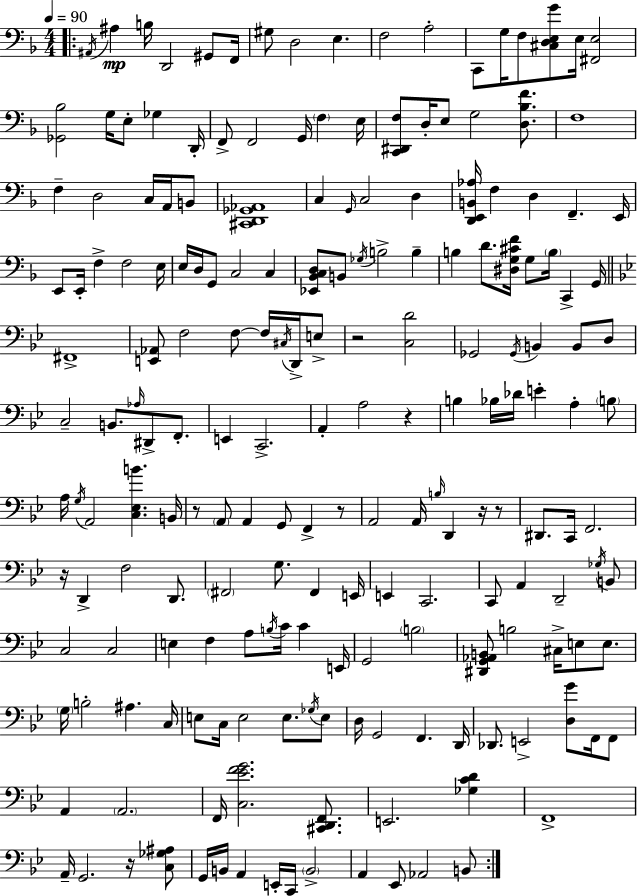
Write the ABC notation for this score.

X:1
T:
M:4/4
L:1/8
Q:1/4=90
K:F clef=bass
|: {/^A,,/2} !mp!^A,2 =B,/2 D,,4 ^G,, F,,/2 | ^G, D,4 E,3 | F,4 .A,4 | C,, G,/2 F, [^C,D,E,G] E,/2 [^F,,E,]4 |
[_G,,B,]4 =G,/2 .E, _G,2 .D,,/2 | !accent!F,, F,,4 G,,/2 F,2 E,/2 | [C,,^D,,F,] .=D,/2 E, G,4 [=D,B,F]3/2 | F,8 |
!tenuto!F,2 D,4 C,/2 A,,/2 =B,, | [^C,,D,,_G,,_A,,]8 | C,2 {G,,/2} C,4 D,2 | [D,,E,,=B,,_A,]/2 F,2 D,2 !tenuto!F,,3 E,,/2 |
E,, .E,,/2 !accent!F,2 F,4 E,/2 | E,/2 D,/2 G,, C,4 C,2 | [_E,,B,,C,D,] =B,, {/_G,/2} !accent!=B,4 !tenuto!=B,2 | =B,2 D3/2 [^D,G,^CF]/2 G, =B,/2 !accent!=C,,2 G,,/2 ||
K:Bb clef=bass
!accent!^F,,8 | [=E,,_A,,] F,4 F,- F,/2 {/^C,/2} !accent!D,,/2 !accent!=E, | z4 [C,D]4 | _G,,4 {/_G,,/2} =B,,2 =B,, D, |
!tenuto!C,4 =B,,3/2 {_A,/2} !accent!^D,, .F,,3/2 | =E,,2 !accent!C,,6 | .A,,2 A,4 z2 | =B,2 _B,/2 _D/2 .=E2 .A,2 =B, |
A,/2 {/G,/2} A,,4 [C,E,=B]3 =B,,/2 | z A,, A,,2 G,, !accent!F,,2 z | A,,4 A,,/2 {=B,/2} D,,2 z/2 z | ^D,,3/2 C,,/2 F,,6 |
z/2 !accent!D,,2 F,4 D,,3/2 | ^F,,4 G,3/2 ^F,,2 =E,,/2 | =E,,2 C,,6 | C,, A,,2 !tenuto!D,,4 {/_G,/2} =B,, |
C,4 C,4 | =E,2 F,2 A, {/=B,/2} C/2 C2 =E,,/2 | G,,4 =B,4 | [^D,,G,,_A,,=B,,] =B,4 !accent!^C,/2 =E, =E,3/2 |
G,/2 .=B,4 ^A,3 C,/2 | =E, C,/2 =E,4 =E,3/2 {/_G,/2} =E, | D,/2 G,,4 F,,3 D,,/2 | _D,,3/2 !accent!=E,,4 [=D,G] F,,/2 F,, |
A,,2 A,,6 | F,,/2 [C,EFG]6 [^C,,D,,F,,]3/2 | =E,,6 [_G,CD]2 | !accent!F,,8 |
!tenuto!A,,/2 G,,6 z/2 [C,_G,^A,] | G,,/2 =B,,/2 A,,2 .=E,,/2 C,,/2 !accent!=B,,4 | A,,2 E,, _A,,4 =B,, :|